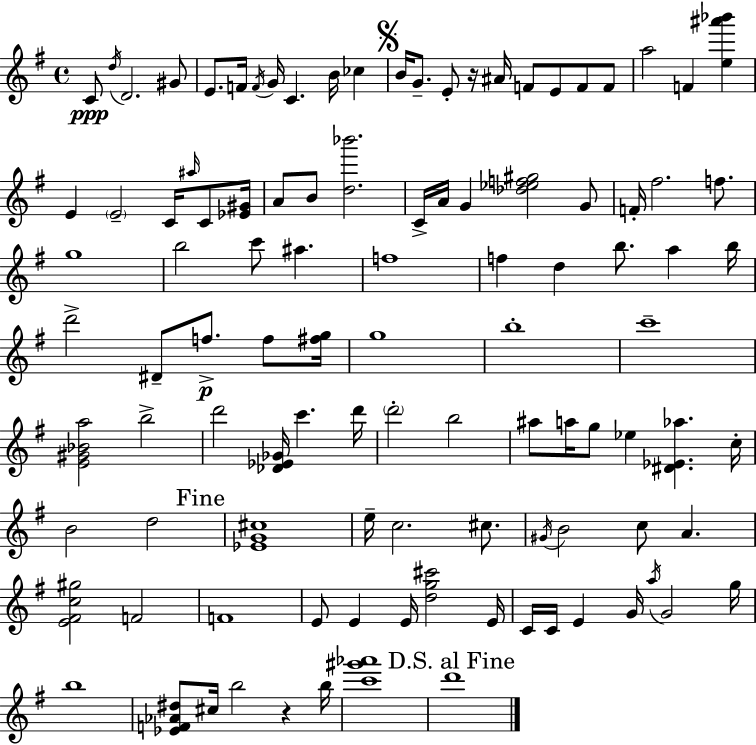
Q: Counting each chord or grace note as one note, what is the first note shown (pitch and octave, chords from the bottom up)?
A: C4